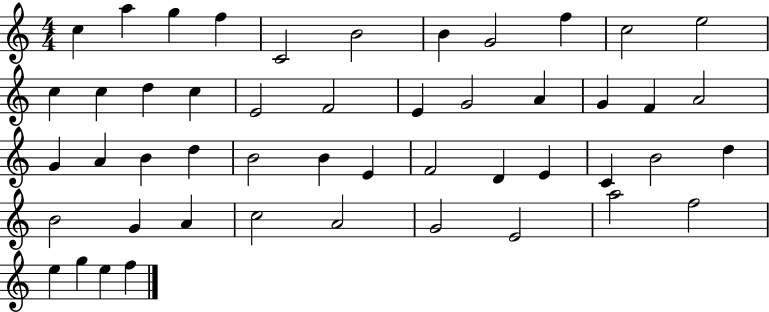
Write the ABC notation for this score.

X:1
T:
M:4/4
L:1/8
K:C
c2 a2 g2 f2 | C4 B4 | B2 G4 f2 | c4 e4 |
c2 c2 d2 c2 | E4 F4 | E2 G4 A2 | G2 F2 A4 |
G2 A2 B2 d2 | B4 B2 E2 | F4 D2 E2 | C2 B4 d2 |
B4 G2 A2 | c4 A4 | G4 E4 | a4 f4 |
e2 g2 e2 f2 |]